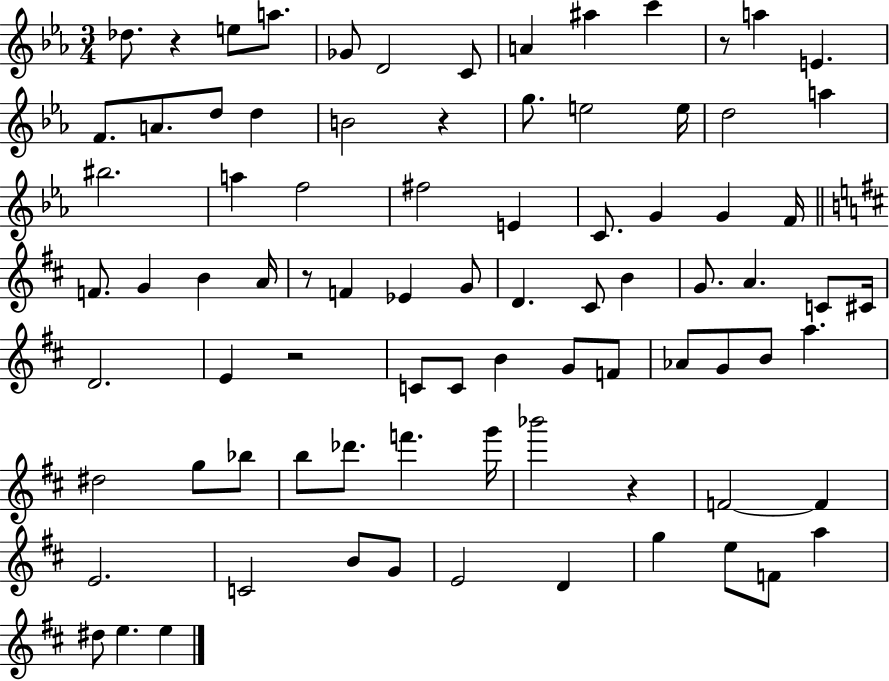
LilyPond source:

{
  \clef treble
  \numericTimeSignature
  \time 3/4
  \key ees \major
  des''8. r4 e''8 a''8. | ges'8 d'2 c'8 | a'4 ais''4 c'''4 | r8 a''4 e'4. | \break f'8. a'8. d''8 d''4 | b'2 r4 | g''8. e''2 e''16 | d''2 a''4 | \break bis''2. | a''4 f''2 | fis''2 e'4 | c'8. g'4 g'4 f'16 | \break \bar "||" \break \key d \major f'8. g'4 b'4 a'16 | r8 f'4 ees'4 g'8 | d'4. cis'8 b'4 | g'8. a'4. c'8 cis'16 | \break d'2. | e'4 r2 | c'8 c'8 b'4 g'8 f'8 | aes'8 g'8 b'8 a''4. | \break dis''2 g''8 bes''8 | b''8 des'''8. f'''4. g'''16 | bes'''2 r4 | f'2~ f'4 | \break e'2. | c'2 b'8 g'8 | e'2 d'4 | g''4 e''8 f'8 a''4 | \break dis''8 e''4. e''4 | \bar "|."
}